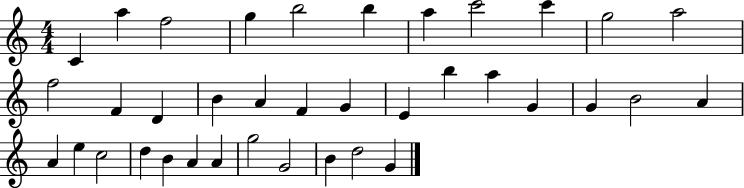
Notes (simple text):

C4/q A5/q F5/h G5/q B5/h B5/q A5/q C6/h C6/q G5/h A5/h F5/h F4/q D4/q B4/q A4/q F4/q G4/q E4/q B5/q A5/q G4/q G4/q B4/h A4/q A4/q E5/q C5/h D5/q B4/q A4/q A4/q G5/h G4/h B4/q D5/h G4/q